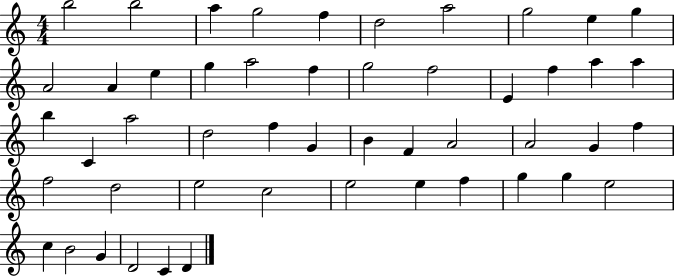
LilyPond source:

{
  \clef treble
  \numericTimeSignature
  \time 4/4
  \key c \major
  b''2 b''2 | a''4 g''2 f''4 | d''2 a''2 | g''2 e''4 g''4 | \break a'2 a'4 e''4 | g''4 a''2 f''4 | g''2 f''2 | e'4 f''4 a''4 a''4 | \break b''4 c'4 a''2 | d''2 f''4 g'4 | b'4 f'4 a'2 | a'2 g'4 f''4 | \break f''2 d''2 | e''2 c''2 | e''2 e''4 f''4 | g''4 g''4 e''2 | \break c''4 b'2 g'4 | d'2 c'4 d'4 | \bar "|."
}